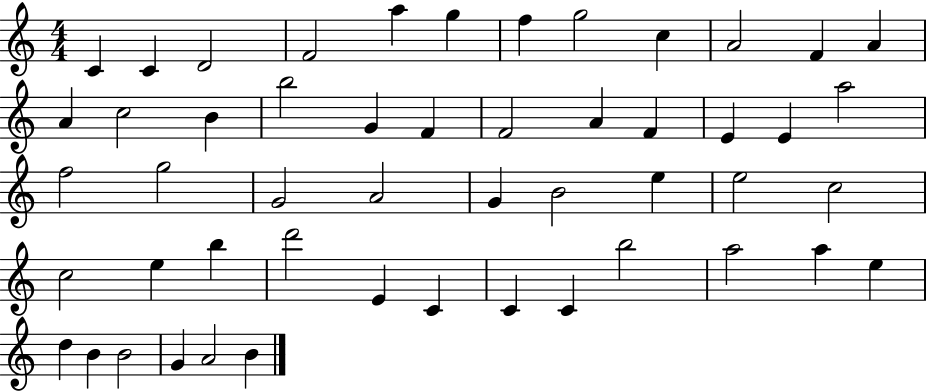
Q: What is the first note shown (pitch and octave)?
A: C4